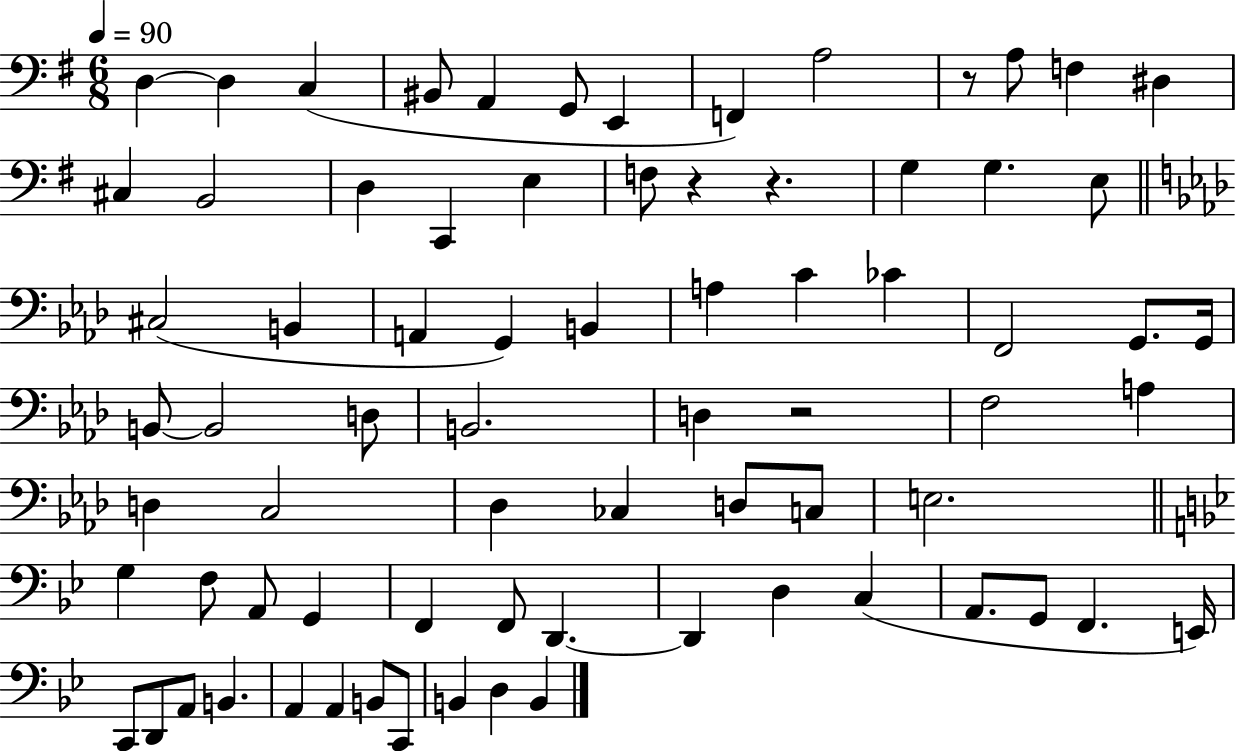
{
  \clef bass
  \numericTimeSignature
  \time 6/8
  \key g \major
  \tempo 4 = 90
  d4~ d4 c4( | bis,8 a,4 g,8 e,4 | f,4) a2 | r8 a8 f4 dis4 | \break cis4 b,2 | d4 c,4 e4 | f8 r4 r4. | g4 g4. e8 | \break \bar "||" \break \key aes \major cis2( b,4 | a,4 g,4) b,4 | a4 c'4 ces'4 | f,2 g,8. g,16 | \break b,8~ b,2 d8 | b,2. | d4 r2 | f2 a4 | \break d4 c2 | des4 ces4 d8 c8 | e2. | \bar "||" \break \key bes \major g4 f8 a,8 g,4 | f,4 f,8 d,4.~ | d,4 d4 c4( | a,8. g,8 f,4. e,16) | \break c,8 d,8 a,8 b,4. | a,4 a,4 b,8 c,8 | b,4 d4 b,4 | \bar "|."
}